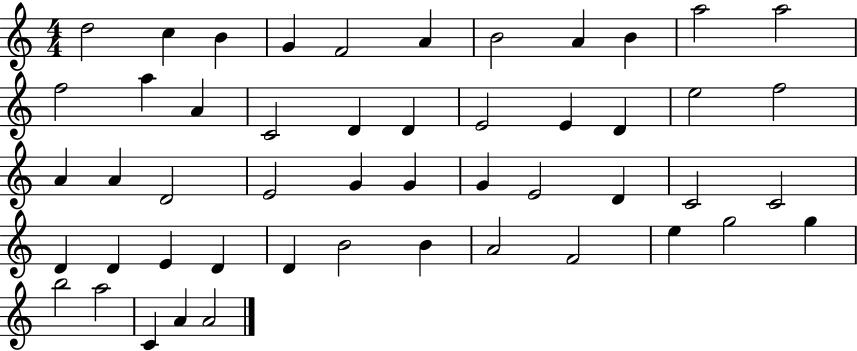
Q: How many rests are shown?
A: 0